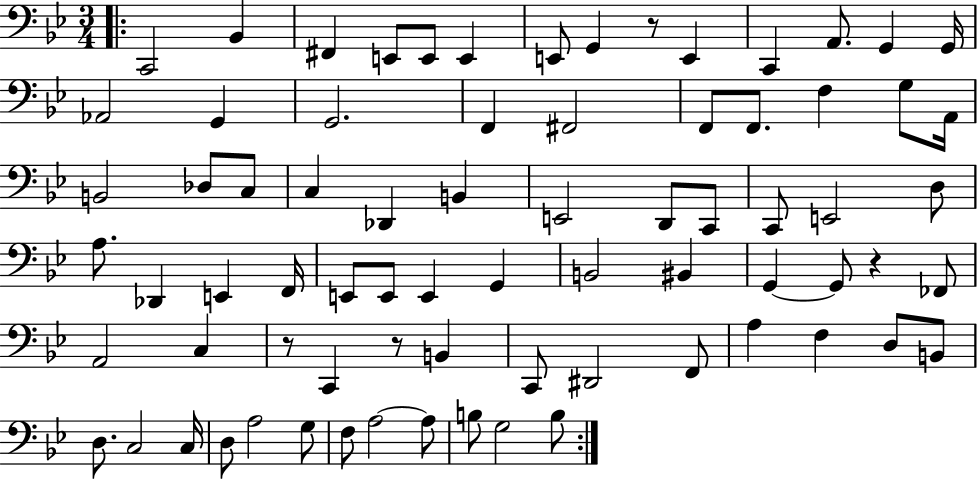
C2/h Bb2/q F#2/q E2/e E2/e E2/q E2/e G2/q R/e E2/q C2/q A2/e. G2/q G2/s Ab2/h G2/q G2/h. F2/q F#2/h F2/e F2/e. F3/q G3/e A2/s B2/h Db3/e C3/e C3/q Db2/q B2/q E2/h D2/e C2/e C2/e E2/h D3/e A3/e. Db2/q E2/q F2/s E2/e E2/e E2/q G2/q B2/h B#2/q G2/q G2/e R/q Fb2/e A2/h C3/q R/e C2/q R/e B2/q C2/e D#2/h F2/e A3/q F3/q D3/e B2/e D3/e. C3/h C3/s D3/e A3/h G3/e F3/e A3/h A3/e B3/e G3/h B3/e